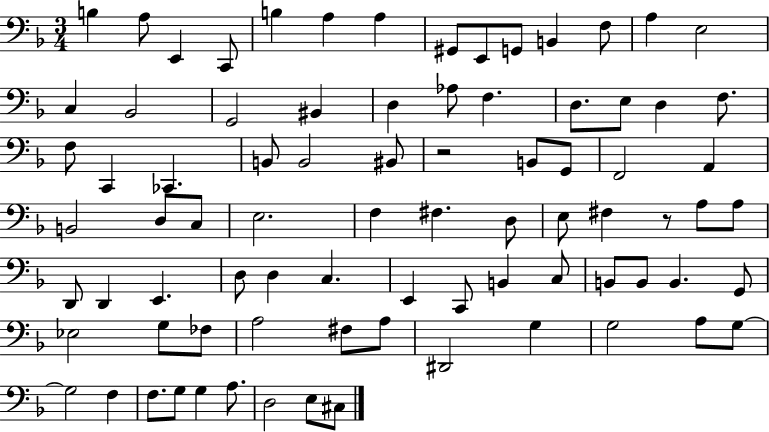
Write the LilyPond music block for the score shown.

{
  \clef bass
  \numericTimeSignature
  \time 3/4
  \key f \major
  b4 a8 e,4 c,8 | b4 a4 a4 | gis,8 e,8 g,8 b,4 f8 | a4 e2 | \break c4 bes,2 | g,2 bis,4 | d4 aes8 f4. | d8. e8 d4 f8. | \break f8 c,4 ces,4. | b,8 b,2 bis,8 | r2 b,8 g,8 | f,2 a,4 | \break b,2 d8 c8 | e2. | f4 fis4. d8 | e8 fis4 r8 a8 a8 | \break d,8 d,4 e,4. | d8 d4 c4. | e,4 c,8 b,4 c8 | b,8 b,8 b,4. g,8 | \break ees2 g8 fes8 | a2 fis8 a8 | dis,2 g4 | g2 a8 g8~ | \break g2 f4 | f8. g8 g4 a8. | d2 e8 cis8 | \bar "|."
}